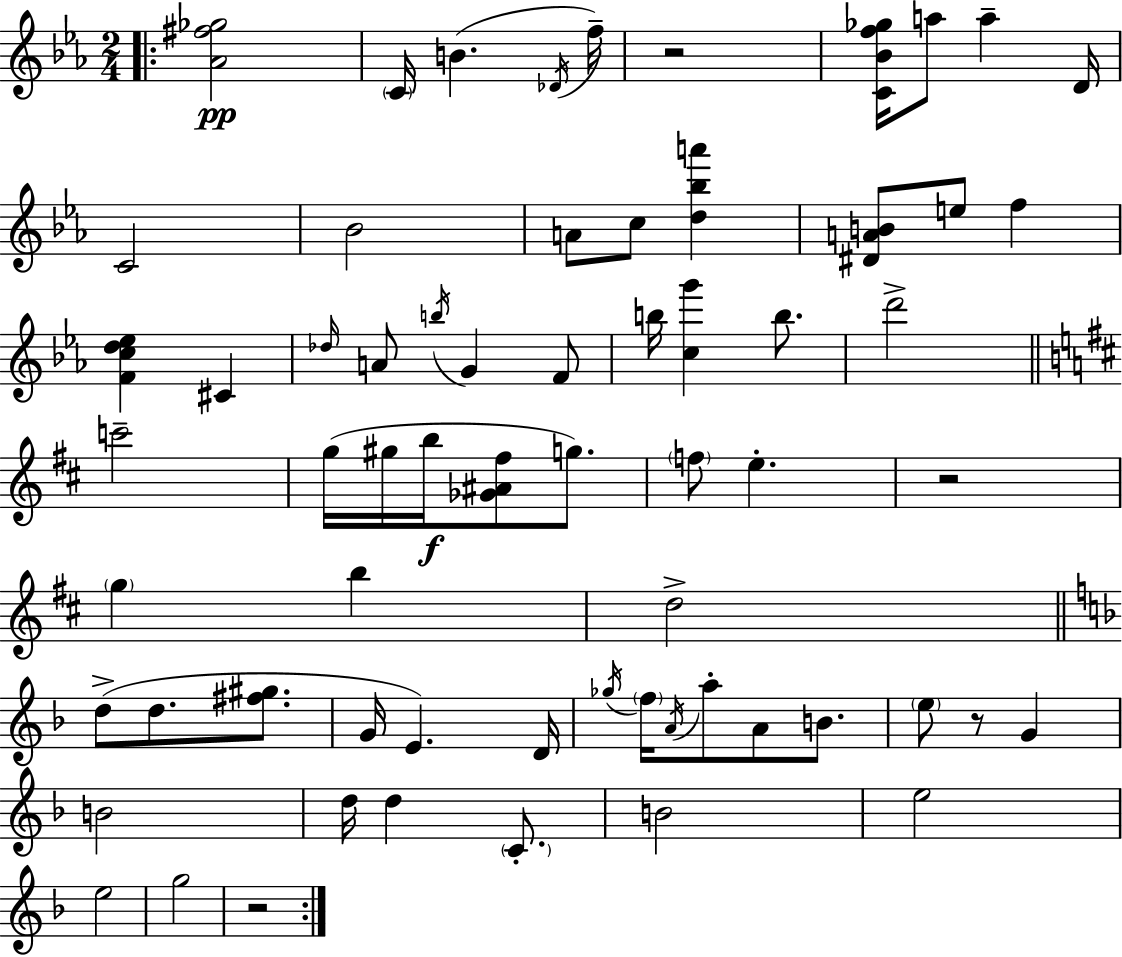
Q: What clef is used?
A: treble